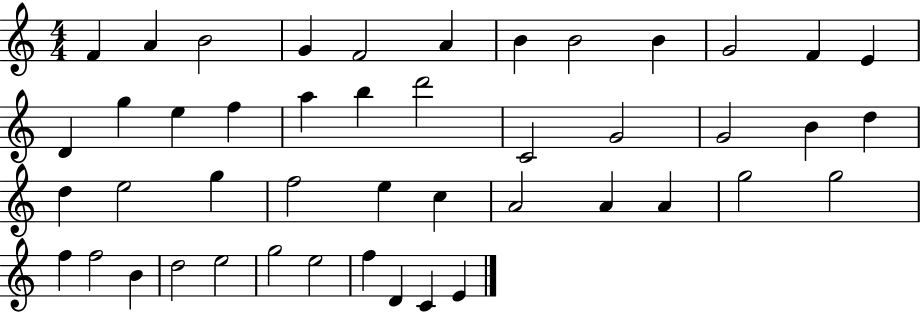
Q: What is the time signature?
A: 4/4